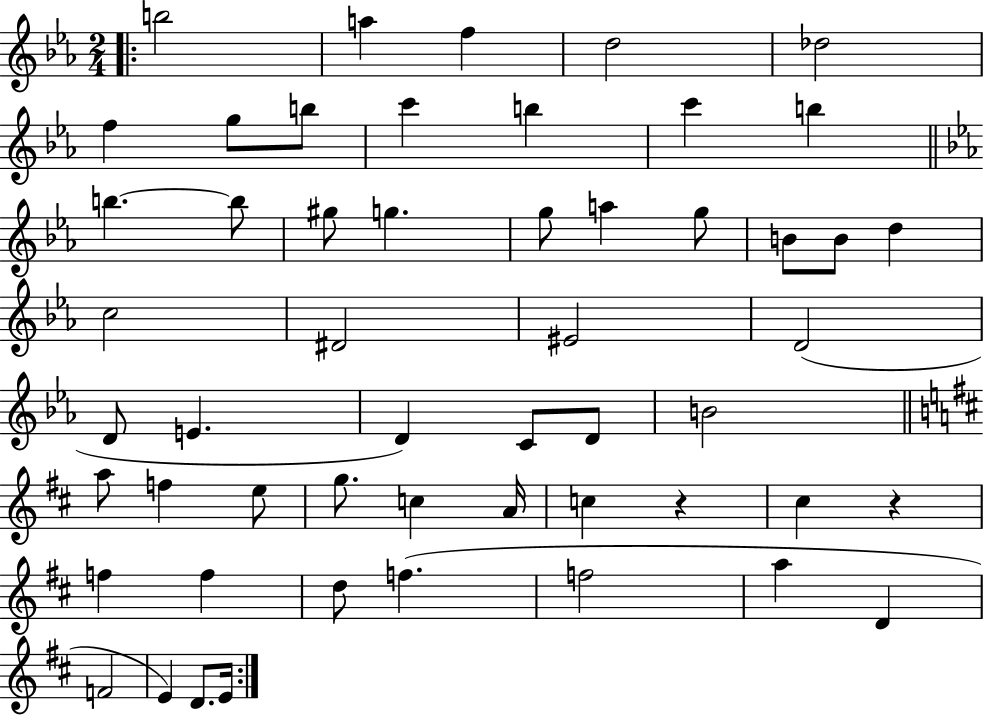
{
  \clef treble
  \numericTimeSignature
  \time 2/4
  \key ees \major
  \repeat volta 2 { \bar ".|:" b''2 | a''4 f''4 | d''2 | des''2 | \break f''4 g''8 b''8 | c'''4 b''4 | c'''4 b''4 | \bar "||" \break \key c \minor b''4.~ b''8 | gis''8 g''4. | g''8 a''4 g''8 | b'8 b'8 d''4 | \break c''2 | dis'2 | eis'2 | d'2( | \break d'8 e'4. | d'4) c'8 d'8 | b'2 | \bar "||" \break \key d \major a''8 f''4 e''8 | g''8. c''4 a'16 | c''4 r4 | cis''4 r4 | \break f''4 f''4 | d''8 f''4.( | f''2 | a''4 d'4 | \break f'2 | e'4) d'8. e'16 | }
}